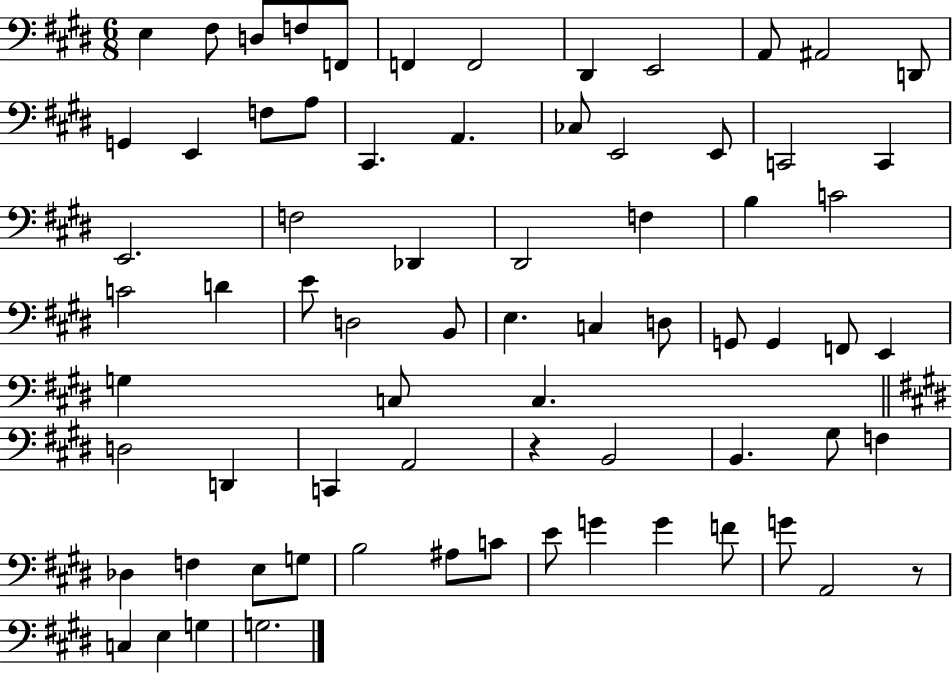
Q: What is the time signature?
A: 6/8